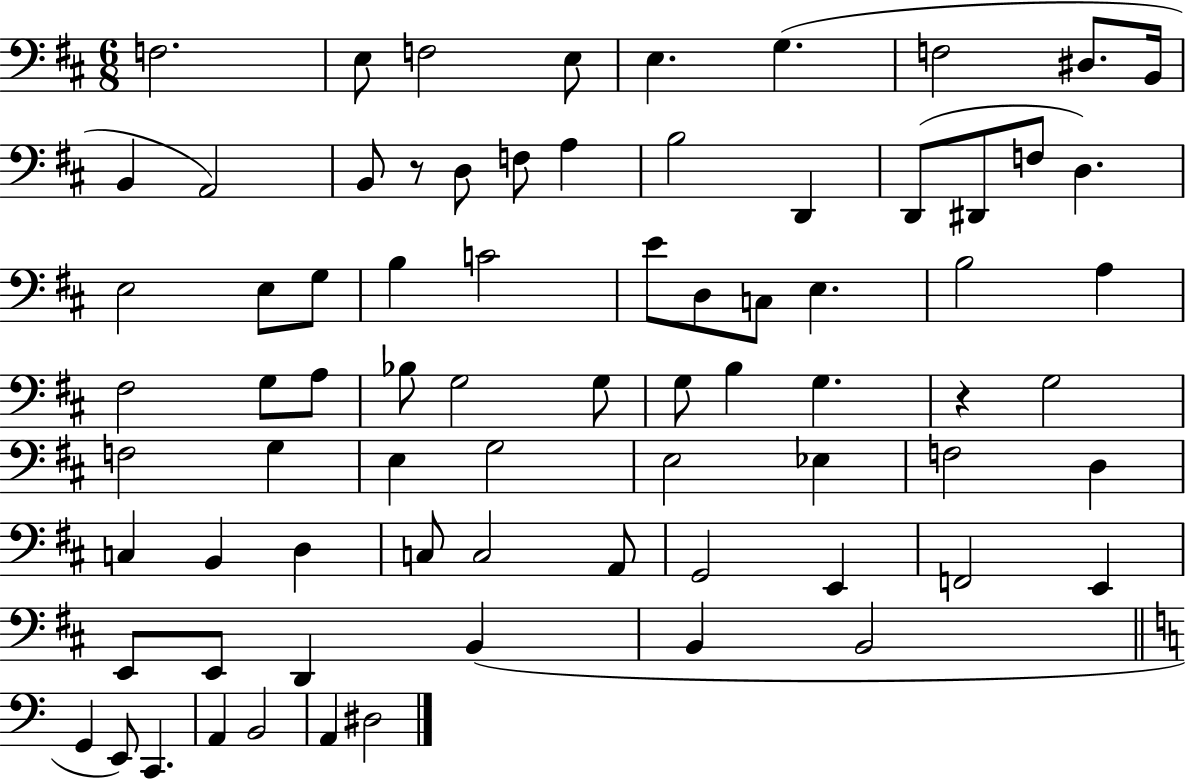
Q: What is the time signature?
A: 6/8